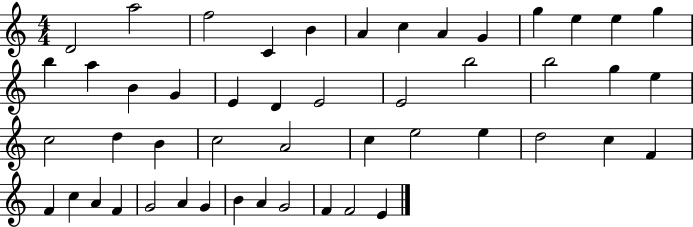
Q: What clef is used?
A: treble